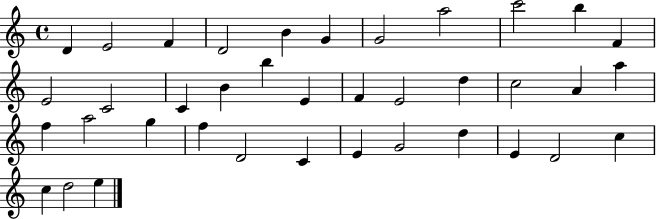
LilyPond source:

{
  \clef treble
  \time 4/4
  \defaultTimeSignature
  \key c \major
  d'4 e'2 f'4 | d'2 b'4 g'4 | g'2 a''2 | c'''2 b''4 f'4 | \break e'2 c'2 | c'4 b'4 b''4 e'4 | f'4 e'2 d''4 | c''2 a'4 a''4 | \break f''4 a''2 g''4 | f''4 d'2 c'4 | e'4 g'2 d''4 | e'4 d'2 c''4 | \break c''4 d''2 e''4 | \bar "|."
}